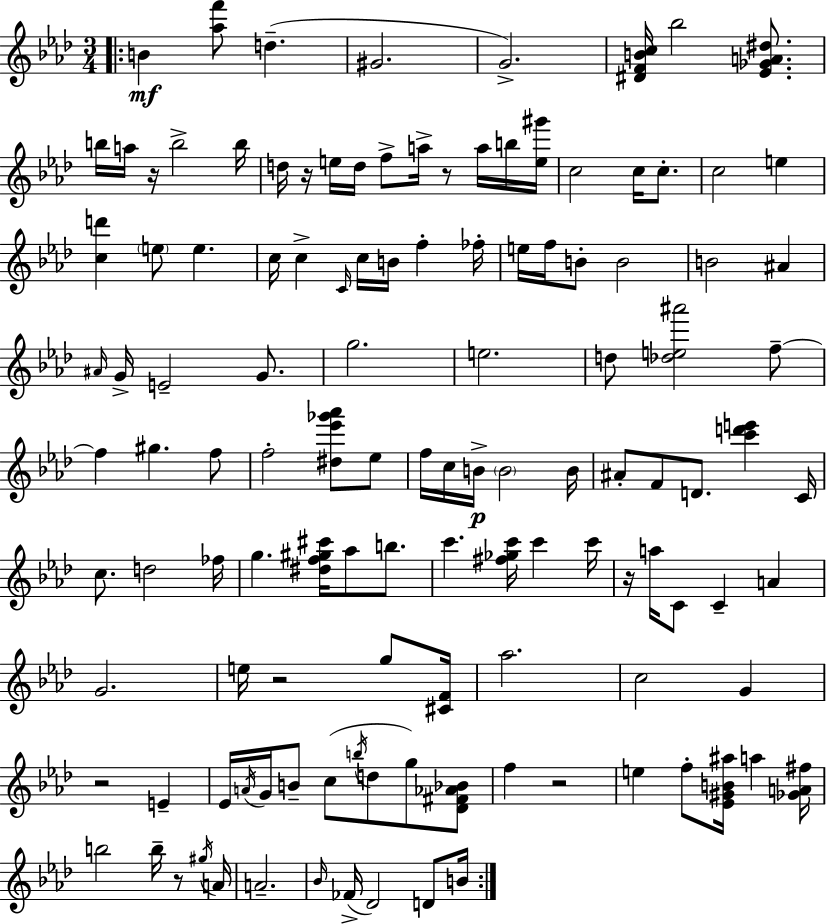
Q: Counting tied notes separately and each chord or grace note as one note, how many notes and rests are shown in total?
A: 122